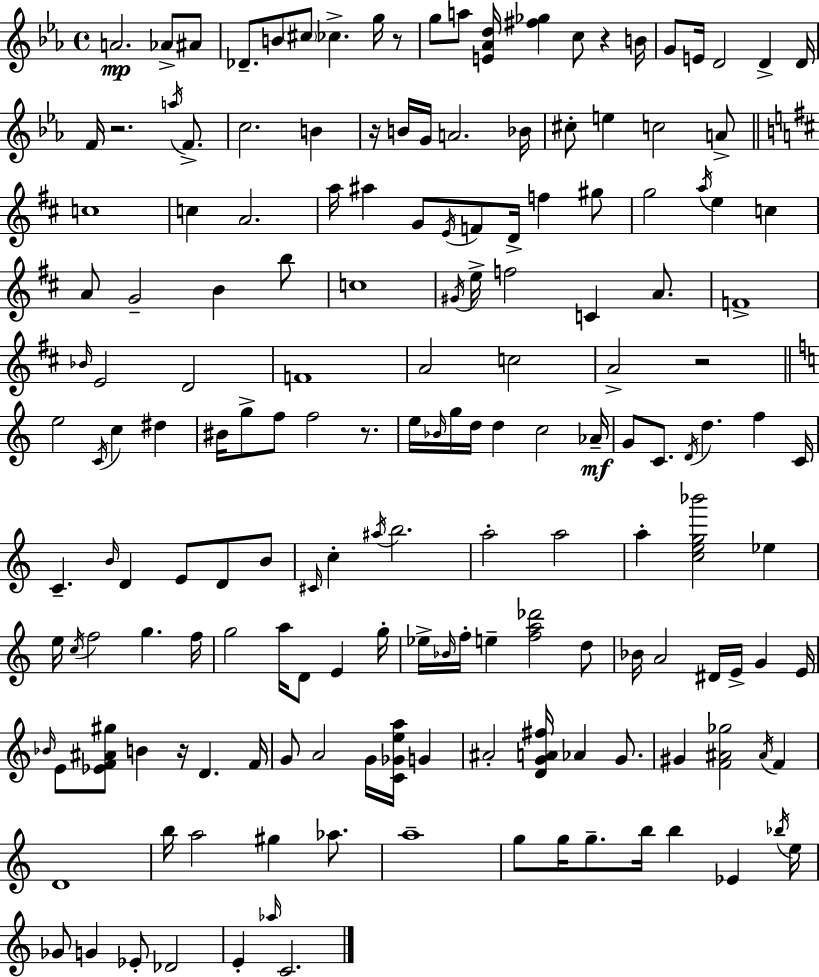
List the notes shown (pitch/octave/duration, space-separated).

A4/h. Ab4/e A#4/e Db4/e. B4/e C#5/e Cb5/q. G5/s R/e G5/e A5/e [E4,Ab4,D5]/s [F#5,Gb5]/q C5/e R/q B4/s G4/e E4/s D4/h D4/q D4/s F4/s R/h. {A5/s} F4/e. C5/h. B4/q R/s B4/s G4/s A4/h. Bb4/s C#5/e E5/q C5/h A4/e C5/w C5/q A4/h. A5/s A#5/q G4/e {E4/s} F4/e D4/s F5/q G#5/e G5/h {A5/s} E5/q C5/q A4/e G4/h B4/q B5/e C5/w {G#4/s} E5/s F5/h C4/q A4/e. F4/w {Bb4/s} E4/h D4/h F4/w A4/h C5/h A4/h R/h E5/h {C4/s} C5/q D#5/q B#4/s G5/e F5/e F5/h R/e. E5/s {Bb4/s} G5/s D5/s D5/q C5/h Ab4/s G4/e C4/e. {D4/s} D5/q. F5/q C4/s C4/q. {B4/s} D4/q E4/e D4/e B4/e {C#4/s} C5/q {A#5/s} B5/h. A5/h A5/h A5/q [C5,E5,G5,Bb6]/h Eb5/q E5/s {C5/s} F5/h G5/q. F5/s G5/h A5/s D4/e E4/q G5/s Eb5/s {Bb4/s} F5/s E5/q [F5,A5,Db6]/h D5/e Bb4/s A4/h D#4/s E4/s G4/q E4/s {Bb4/s} E4/e [Eb4,F4,A#4,G#5]/e B4/q R/s D4/q. F4/s G4/e A4/h G4/s [C4,Gb4,E5,A5]/s G4/q A#4/h [D4,G4,A4,F#5]/s Ab4/q G4/e. G#4/q [F4,A#4,Gb5]/h {A#4/s} F4/q D4/w B5/s A5/h G#5/q Ab5/e. A5/w G5/e G5/s G5/e. B5/s B5/q Eb4/q {Bb5/s} E5/s Gb4/e G4/q Eb4/e Db4/h E4/q {Ab5/s} C4/h.